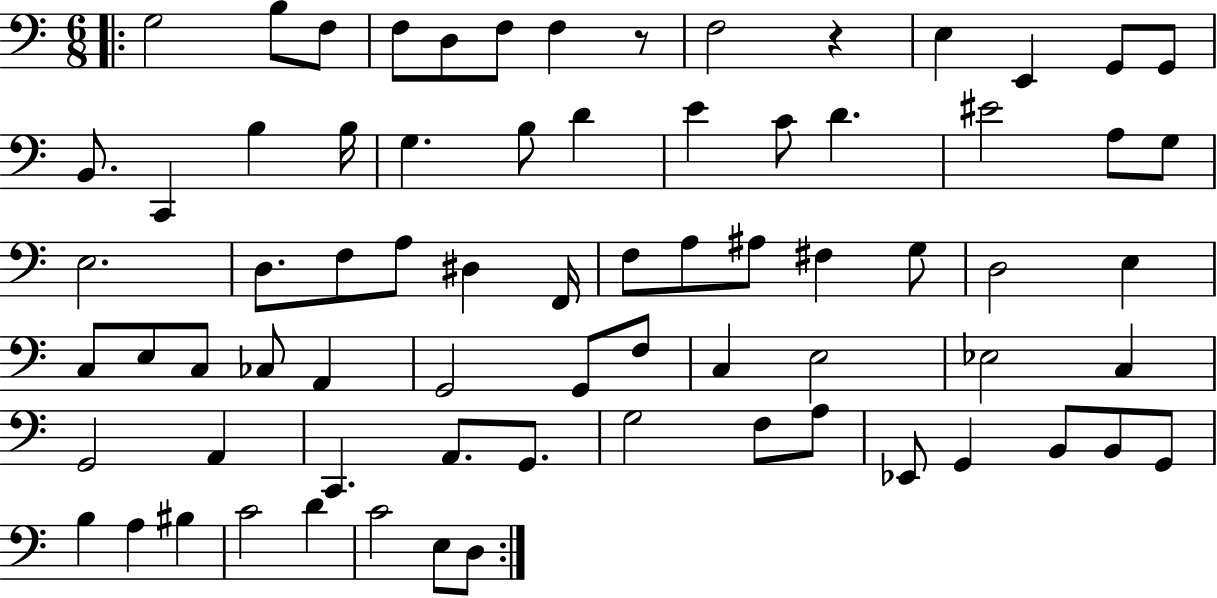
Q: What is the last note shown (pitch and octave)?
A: D3